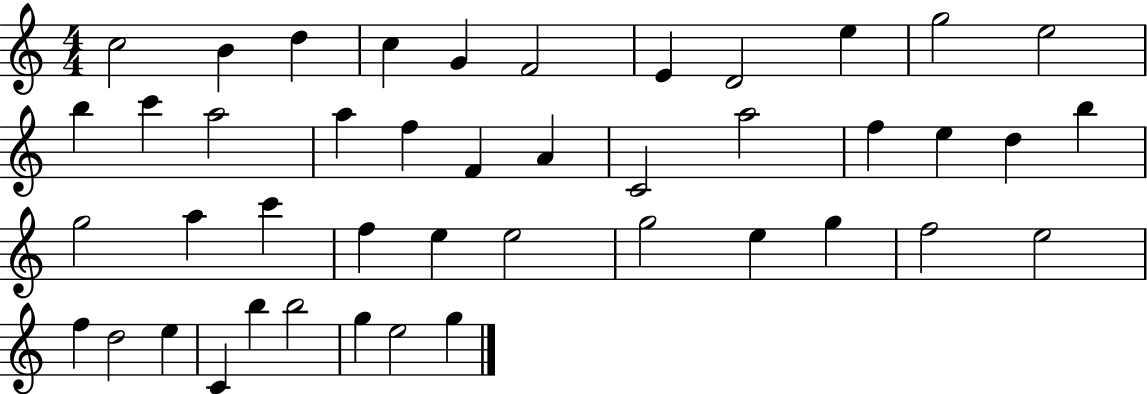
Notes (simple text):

C5/h B4/q D5/q C5/q G4/q F4/h E4/q D4/h E5/q G5/h E5/h B5/q C6/q A5/h A5/q F5/q F4/q A4/q C4/h A5/h F5/q E5/q D5/q B5/q G5/h A5/q C6/q F5/q E5/q E5/h G5/h E5/q G5/q F5/h E5/h F5/q D5/h E5/q C4/q B5/q B5/h G5/q E5/h G5/q